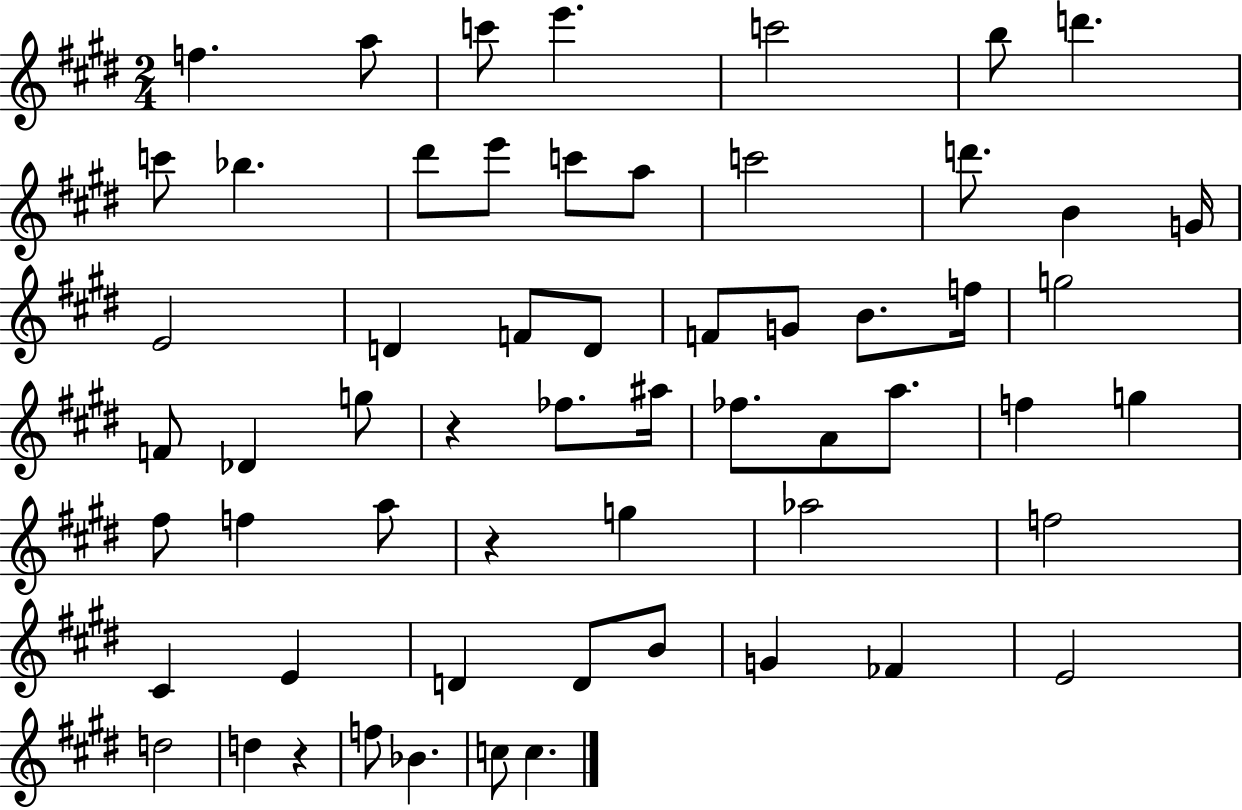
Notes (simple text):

F5/q. A5/e C6/e E6/q. C6/h B5/e D6/q. C6/e Bb5/q. D#6/e E6/e C6/e A5/e C6/h D6/e. B4/q G4/s E4/h D4/q F4/e D4/e F4/e G4/e B4/e. F5/s G5/h F4/e Db4/q G5/e R/q Fb5/e. A#5/s Fb5/e. A4/e A5/e. F5/q G5/q F#5/e F5/q A5/e R/q G5/q Ab5/h F5/h C#4/q E4/q D4/q D4/e B4/e G4/q Fb4/q E4/h D5/h D5/q R/q F5/e Bb4/q. C5/e C5/q.